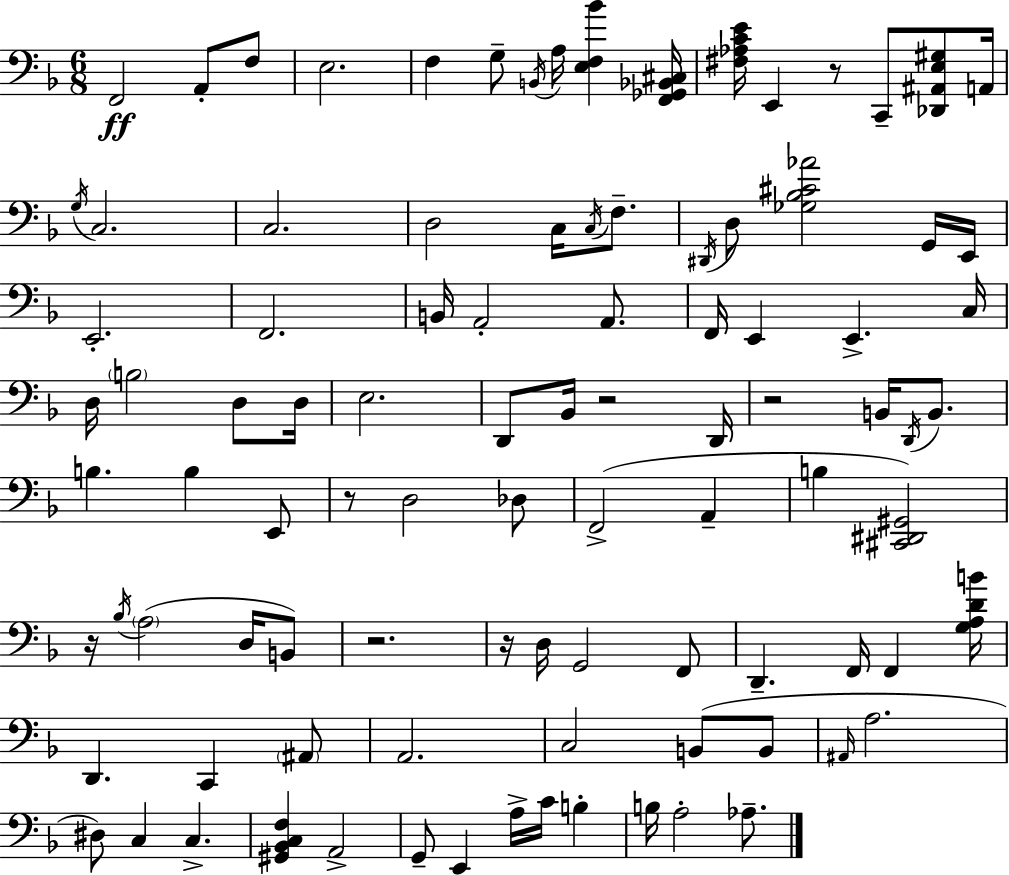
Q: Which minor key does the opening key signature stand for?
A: D minor